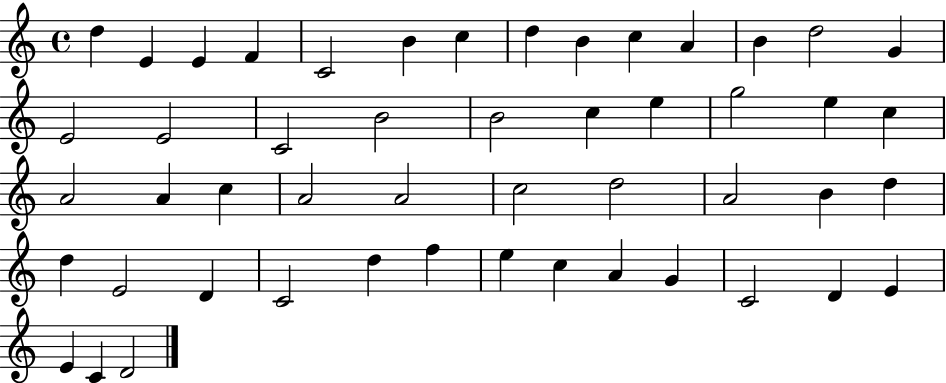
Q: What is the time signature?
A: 4/4